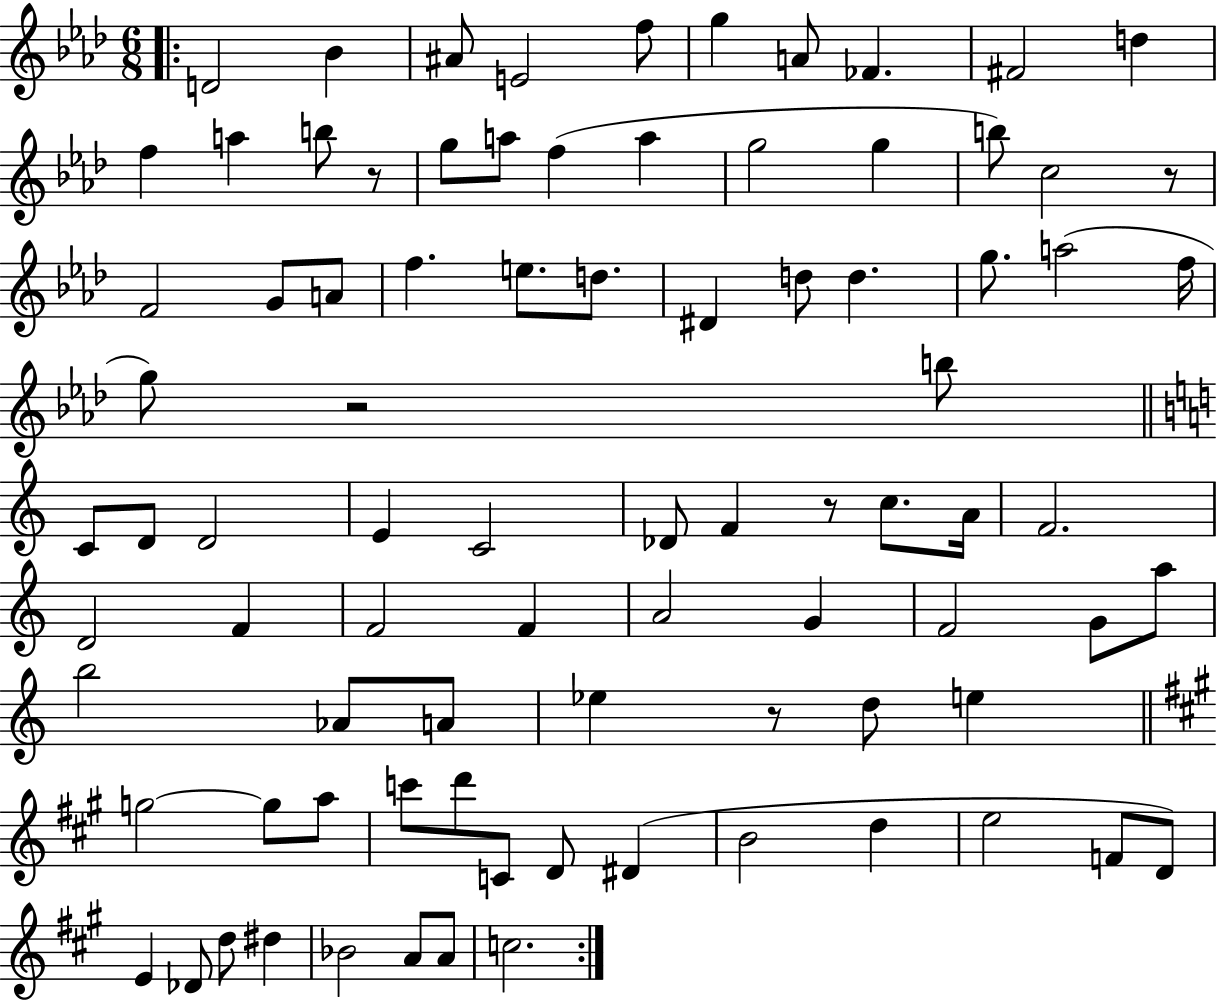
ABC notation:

X:1
T:
M:6/8
L:1/8
K:Ab
|: =D4 B2 | ^A =E4 f | g2 =A _F3 | ^F4 =d2 |
f2 =a2 =b z | g =a (f2 =a2 | g4 g2 | =b) c4 z |
F4 G =A | f3 =e3/2 =d3/2 | ^D2 =d =d3 | g3/2 (=a4 f/2 |
g) z4 =b ||
K:C
C D D4 | E2 C4 | _D F2 z c3/2 A/2 | F6 |
D4 F2 | F4 F2 | A4 G2 | F4 G a |
b4 _A =A | _e2 z d =e2 ||
K:A
=g4- =g a | =c' d' =C D (^D2 | B4 d2 | e4 =F D) |
E2 _D =d ^d2 | _B4 A A | =c6 :|